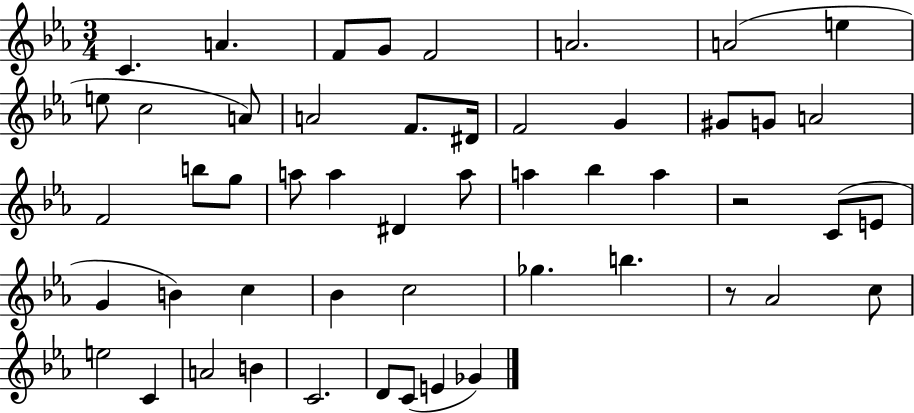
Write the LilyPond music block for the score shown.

{
  \clef treble
  \numericTimeSignature
  \time 3/4
  \key ees \major
  c'4. a'4. | f'8 g'8 f'2 | a'2. | a'2( e''4 | \break e''8 c''2 a'8) | a'2 f'8. dis'16 | f'2 g'4 | gis'8 g'8 a'2 | \break f'2 b''8 g''8 | a''8 a''4 dis'4 a''8 | a''4 bes''4 a''4 | r2 c'8( e'8 | \break g'4 b'4) c''4 | bes'4 c''2 | ges''4. b''4. | r8 aes'2 c''8 | \break e''2 c'4 | a'2 b'4 | c'2. | d'8 c'8( e'4 ges'4) | \break \bar "|."
}